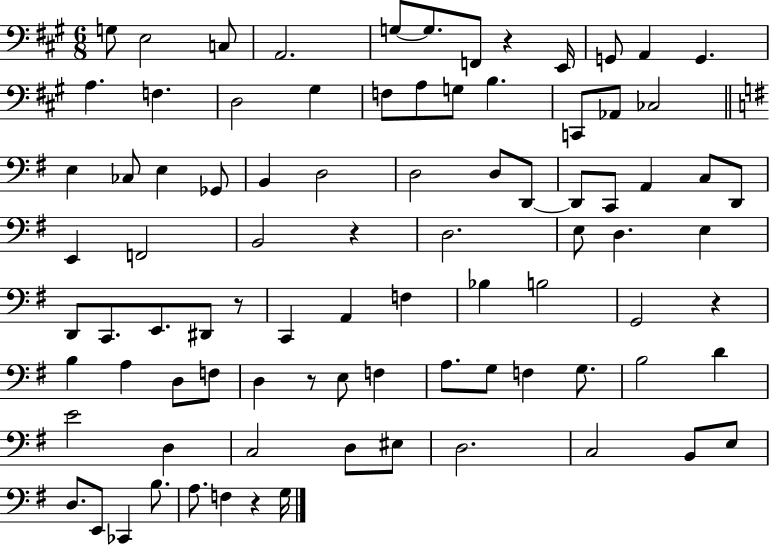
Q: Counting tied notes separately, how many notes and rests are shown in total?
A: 88